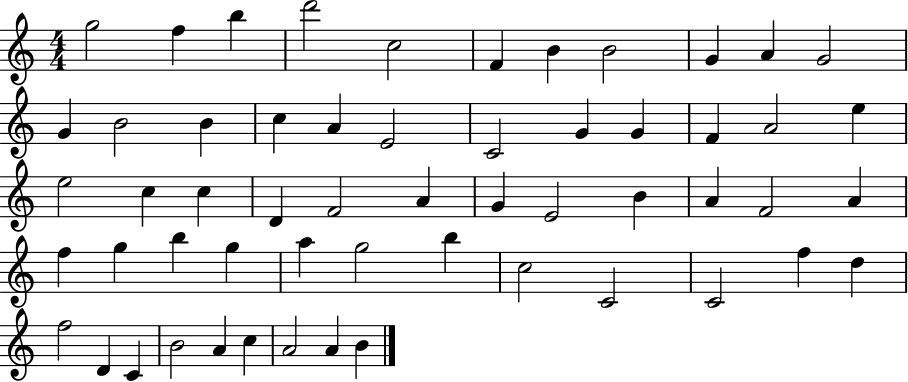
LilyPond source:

{
  \clef treble
  \numericTimeSignature
  \time 4/4
  \key c \major
  g''2 f''4 b''4 | d'''2 c''2 | f'4 b'4 b'2 | g'4 a'4 g'2 | \break g'4 b'2 b'4 | c''4 a'4 e'2 | c'2 g'4 g'4 | f'4 a'2 e''4 | \break e''2 c''4 c''4 | d'4 f'2 a'4 | g'4 e'2 b'4 | a'4 f'2 a'4 | \break f''4 g''4 b''4 g''4 | a''4 g''2 b''4 | c''2 c'2 | c'2 f''4 d''4 | \break f''2 d'4 c'4 | b'2 a'4 c''4 | a'2 a'4 b'4 | \bar "|."
}